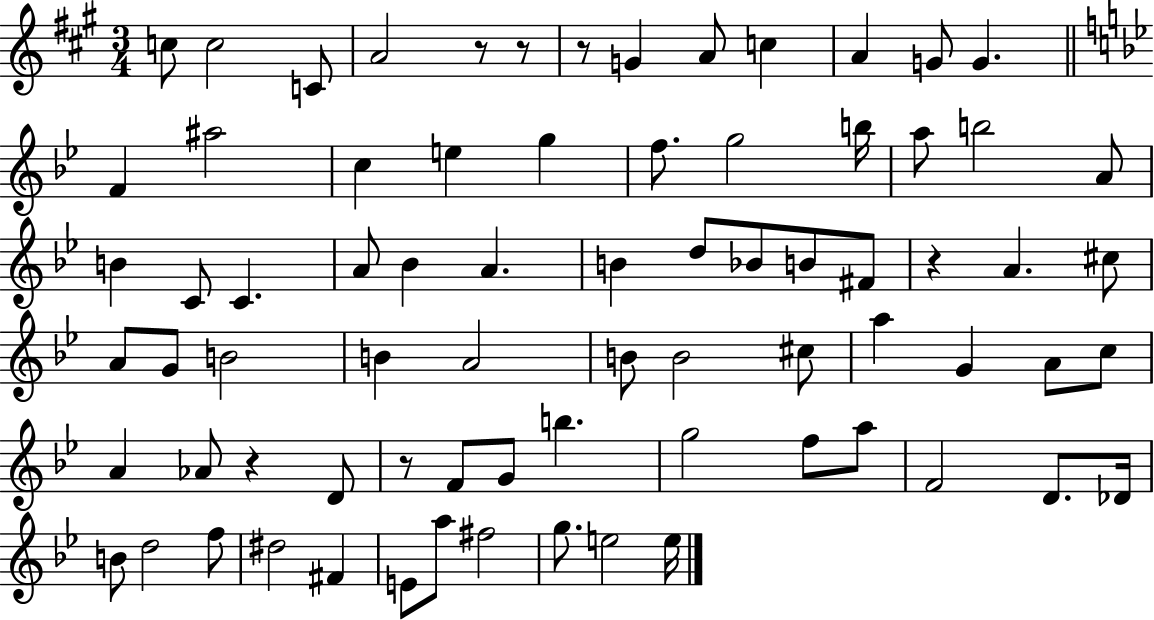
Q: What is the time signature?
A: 3/4